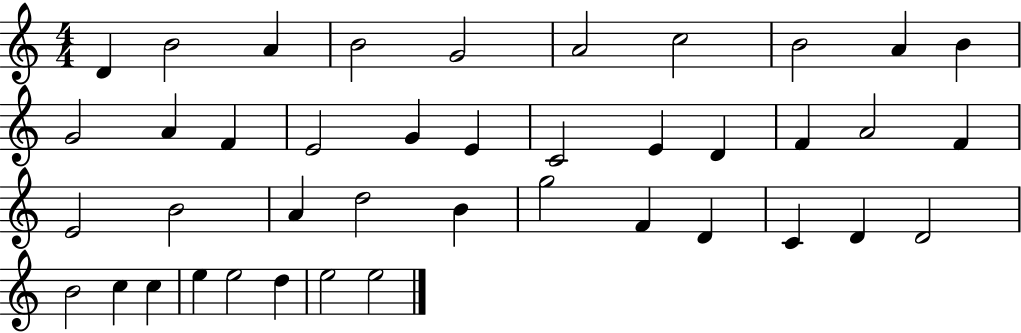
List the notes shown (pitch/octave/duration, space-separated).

D4/q B4/h A4/q B4/h G4/h A4/h C5/h B4/h A4/q B4/q G4/h A4/q F4/q E4/h G4/q E4/q C4/h E4/q D4/q F4/q A4/h F4/q E4/h B4/h A4/q D5/h B4/q G5/h F4/q D4/q C4/q D4/q D4/h B4/h C5/q C5/q E5/q E5/h D5/q E5/h E5/h